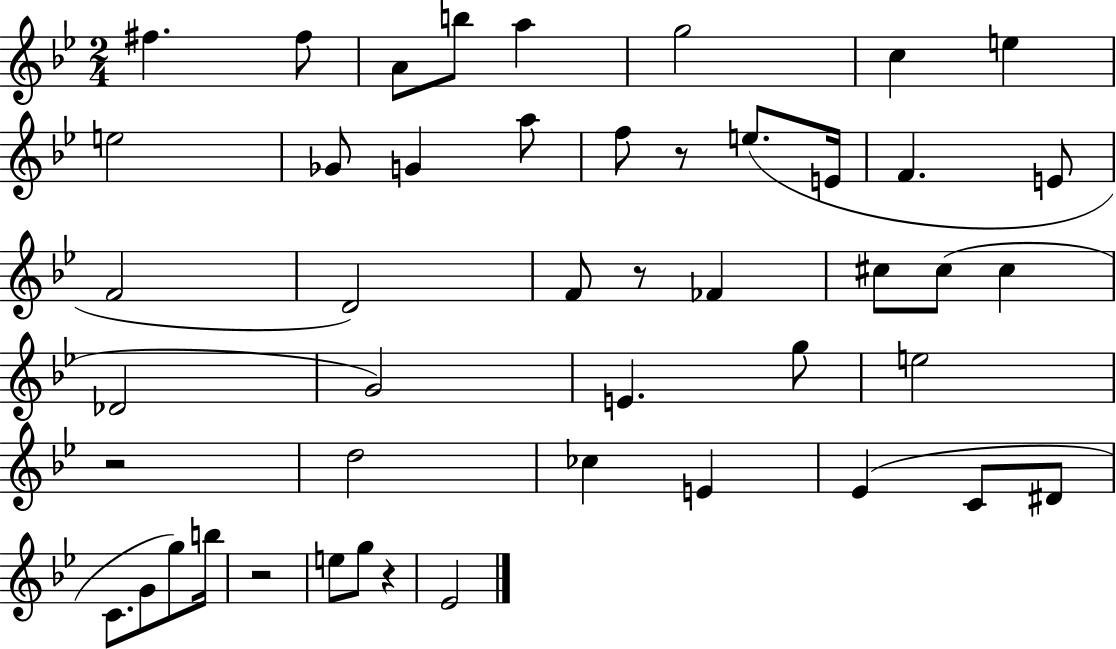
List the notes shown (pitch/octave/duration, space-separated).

F#5/q. F#5/e A4/e B5/e A5/q G5/h C5/q E5/q E5/h Gb4/e G4/q A5/e F5/e R/e E5/e. E4/s F4/q. E4/e F4/h D4/h F4/e R/e Fb4/q C#5/e C#5/e C#5/q Db4/h G4/h E4/q. G5/e E5/h R/h D5/h Cb5/q E4/q Eb4/q C4/e D#4/e C4/e. G4/e G5/e B5/s R/h E5/e G5/e R/q Eb4/h